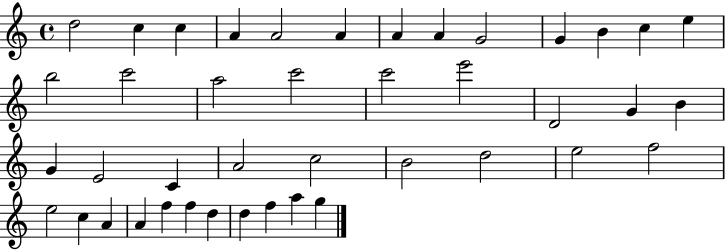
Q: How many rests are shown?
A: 0